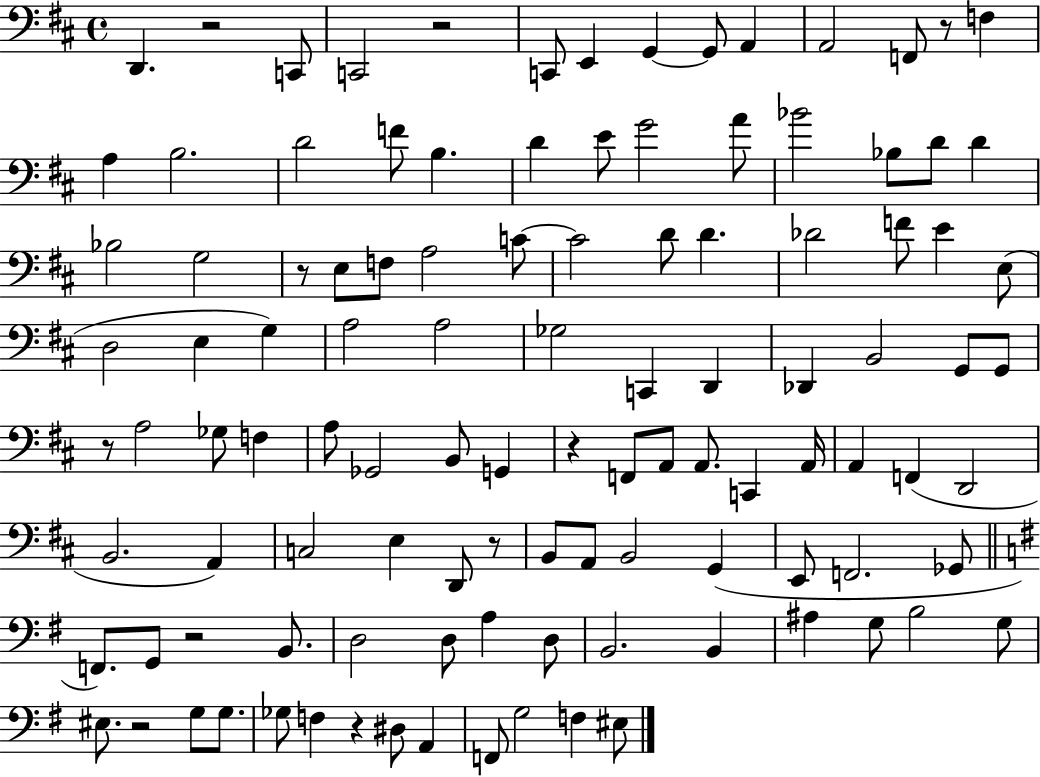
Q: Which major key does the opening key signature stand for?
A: D major